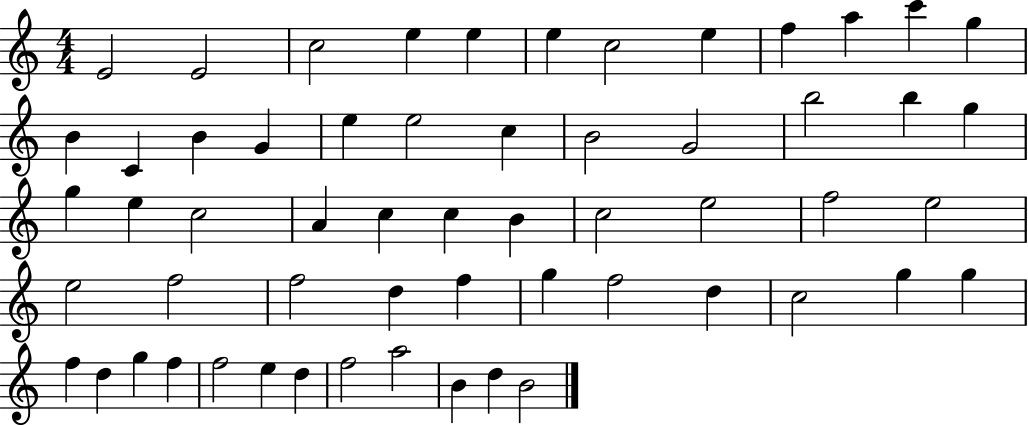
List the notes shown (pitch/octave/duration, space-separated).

E4/h E4/h C5/h E5/q E5/q E5/q C5/h E5/q F5/q A5/q C6/q G5/q B4/q C4/q B4/q G4/q E5/q E5/h C5/q B4/h G4/h B5/h B5/q G5/q G5/q E5/q C5/h A4/q C5/q C5/q B4/q C5/h E5/h F5/h E5/h E5/h F5/h F5/h D5/q F5/q G5/q F5/h D5/q C5/h G5/q G5/q F5/q D5/q G5/q F5/q F5/h E5/q D5/q F5/h A5/h B4/q D5/q B4/h